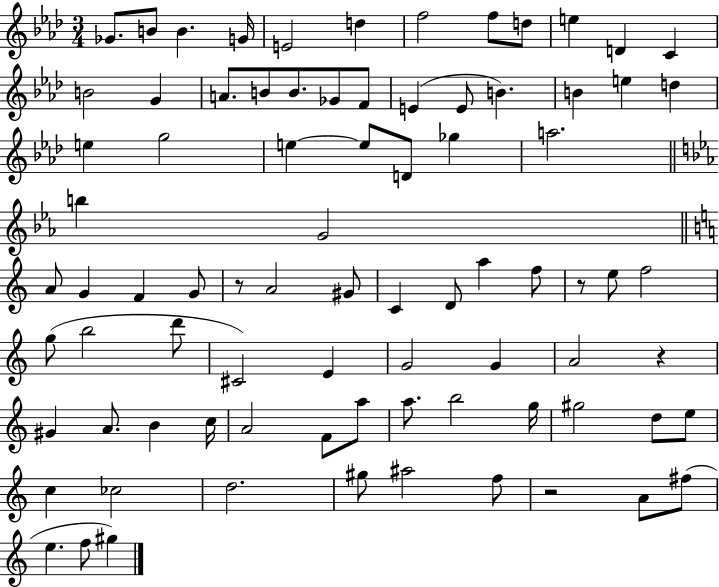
{
  \clef treble
  \numericTimeSignature
  \time 3/4
  \key aes \major
  ges'8. b'8 b'4. g'16 | e'2 d''4 | f''2 f''8 d''8 | e''4 d'4 c'4 | \break b'2 g'4 | a'8. b'8 b'8. ges'8 f'8 | e'4( e'8 b'4.) | b'4 e''4 d''4 | \break e''4 g''2 | e''4~ e''8 d'8 ges''4 | a''2. | \bar "||" \break \key ees \major b''4 g'2 | \bar "||" \break \key a \minor a'8 g'4 f'4 g'8 | r8 a'2 gis'8 | c'4 d'8 a''4 f''8 | r8 e''8 f''2 | \break g''8( b''2 d'''8 | cis'2) e'4 | g'2 g'4 | a'2 r4 | \break gis'4 a'8. b'4 c''16 | a'2 f'8 a''8 | a''8. b''2 g''16 | gis''2 d''8 e''8 | \break c''4 ces''2 | d''2. | gis''8 ais''2 f''8 | r2 a'8 fis''8( | \break e''4. f''8 gis''4) | \bar "|."
}